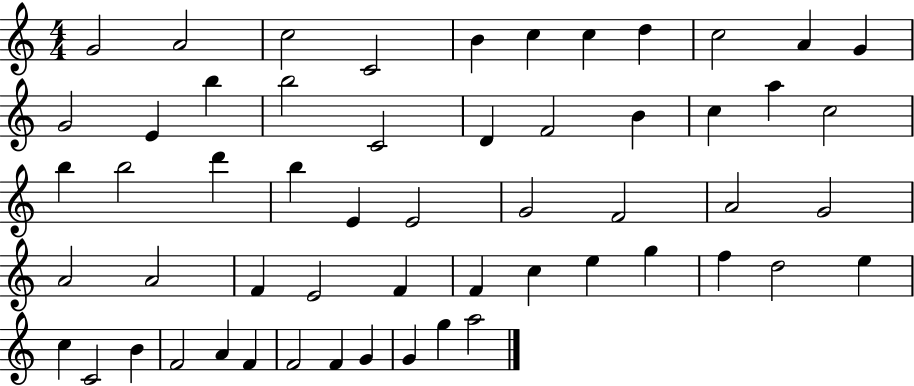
X:1
T:
M:4/4
L:1/8
K:C
G4 A4 | c4 C4 | B2 c2 c2 d2 | c4 A2 G2 |
G4 E2 b2 | b4 C4 | D2 F4 B2 | c2 a2 c4 |
b2 b4 d'2 | b2 E2 E4 | G4 F4 | A4 G4 |
A4 A4 | F2 E4 F2 | F2 c2 e2 g2 | f2 d4 e2 |
c2 C4 B2 | F4 A2 F2 | F4 F2 G2 | G2 g2 a4 |]